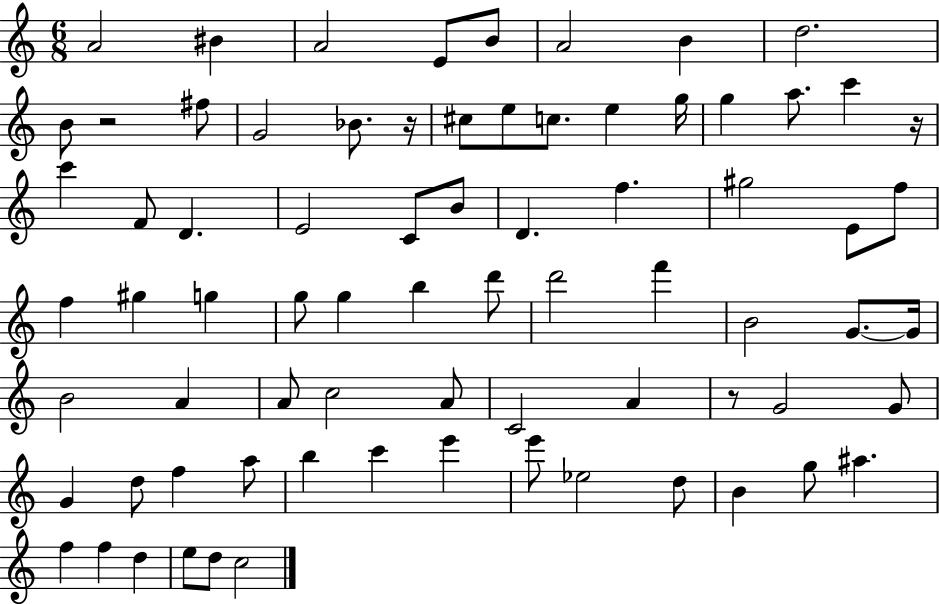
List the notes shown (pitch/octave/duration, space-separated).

A4/h B#4/q A4/h E4/e B4/e A4/h B4/q D5/h. B4/e R/h F#5/e G4/h Bb4/e. R/s C#5/e E5/e C5/e. E5/q G5/s G5/q A5/e. C6/q R/s C6/q F4/e D4/q. E4/h C4/e B4/e D4/q. F5/q. G#5/h E4/e F5/e F5/q G#5/q G5/q G5/e G5/q B5/q D6/e D6/h F6/q B4/h G4/e. G4/s B4/h A4/q A4/e C5/h A4/e C4/h A4/q R/e G4/h G4/e G4/q D5/e F5/q A5/e B5/q C6/q E6/q E6/e Eb5/h D5/e B4/q G5/e A#5/q. F5/q F5/q D5/q E5/e D5/e C5/h